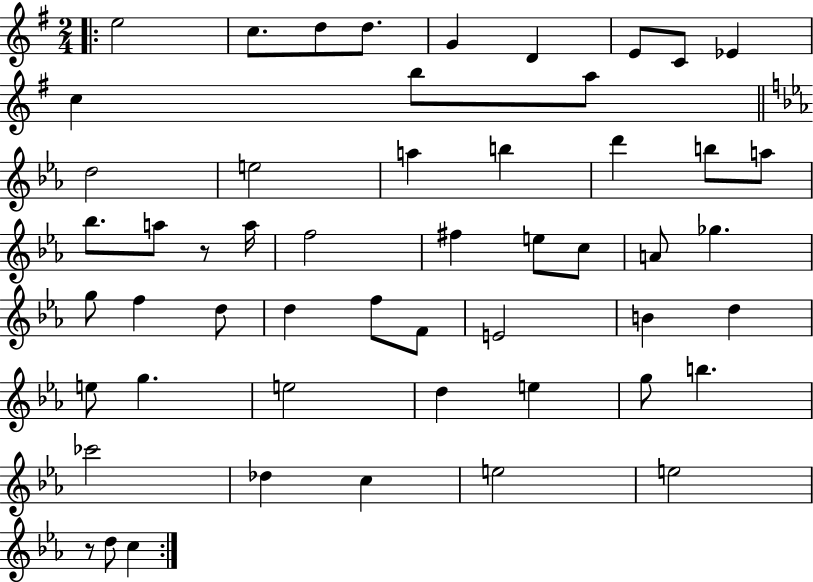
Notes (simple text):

E5/h C5/e. D5/e D5/e. G4/q D4/q E4/e C4/e Eb4/q C5/q B5/e A5/e D5/h E5/h A5/q B5/q D6/q B5/e A5/e Bb5/e. A5/e R/e A5/s F5/h F#5/q E5/e C5/e A4/e Gb5/q. G5/e F5/q D5/e D5/q F5/e F4/e E4/h B4/q D5/q E5/e G5/q. E5/h D5/q E5/q G5/e B5/q. Cb6/h Db5/q C5/q E5/h E5/h R/e D5/e C5/q